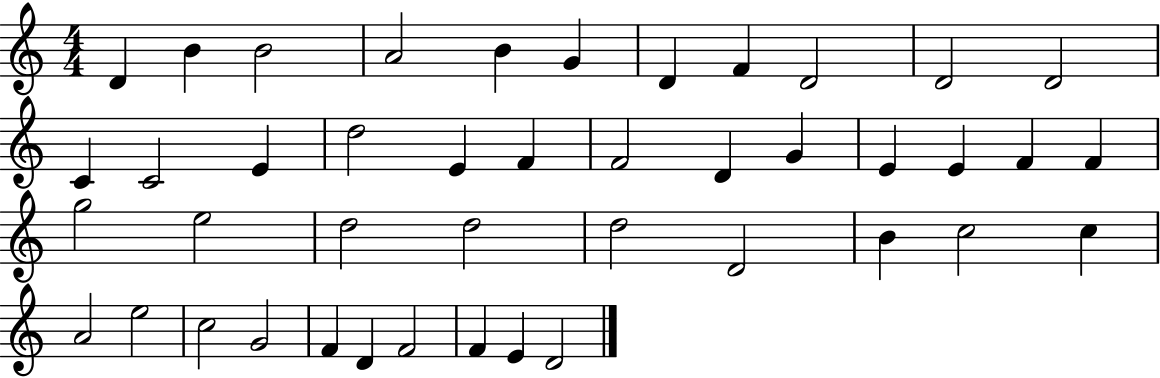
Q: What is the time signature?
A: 4/4